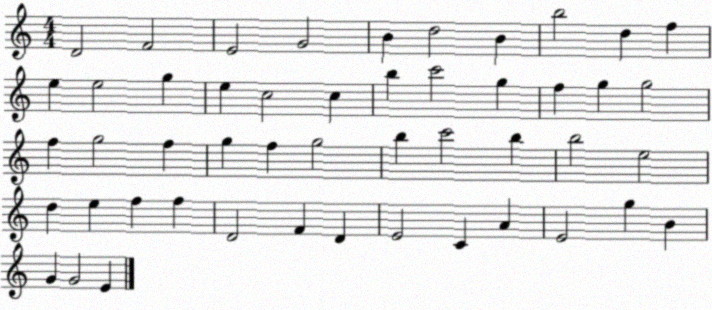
X:1
T:
M:4/4
L:1/8
K:C
D4 F4 | E4 G4 | B2 d4 B2 | b4 d2 f2 |
e2 e4 g2 | e2 c4 c2 | b2 c'4 g2 | f2 g2 g4 |
f2 g4 f2 | g2 f2 g4 | b2 c'4 b2 | b4 e4 |
d2 e2 f2 f2 | D4 F2 D2 | E4 C2 A2 | E4 g2 B2 |
G2 G4 E2 |]